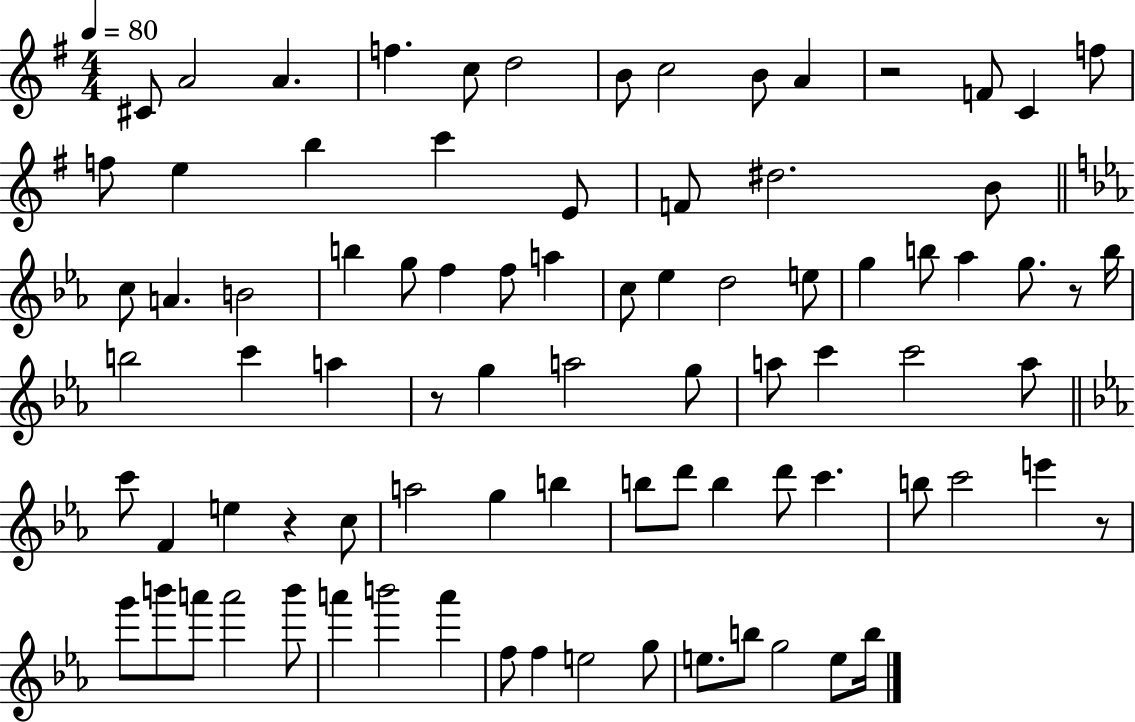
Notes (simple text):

C#4/e A4/h A4/q. F5/q. C5/e D5/h B4/e C5/h B4/e A4/q R/h F4/e C4/q F5/e F5/e E5/q B5/q C6/q E4/e F4/e D#5/h. B4/e C5/e A4/q. B4/h B5/q G5/e F5/q F5/e A5/q C5/e Eb5/q D5/h E5/e G5/q B5/e Ab5/q G5/e. R/e B5/s B5/h C6/q A5/q R/e G5/q A5/h G5/e A5/e C6/q C6/h A5/e C6/e F4/q E5/q R/q C5/e A5/h G5/q B5/q B5/e D6/e B5/q D6/e C6/q. B5/e C6/h E6/q R/e G6/e B6/e A6/e A6/h B6/e A6/q B6/h A6/q F5/e F5/q E5/h G5/e E5/e. B5/e G5/h E5/e B5/s